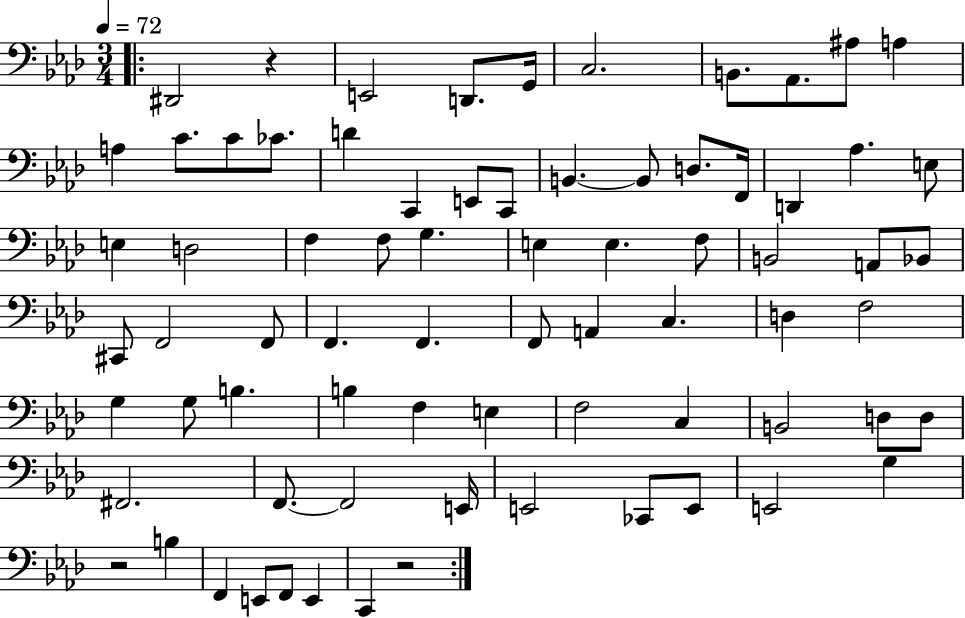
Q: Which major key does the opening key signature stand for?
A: Ab major